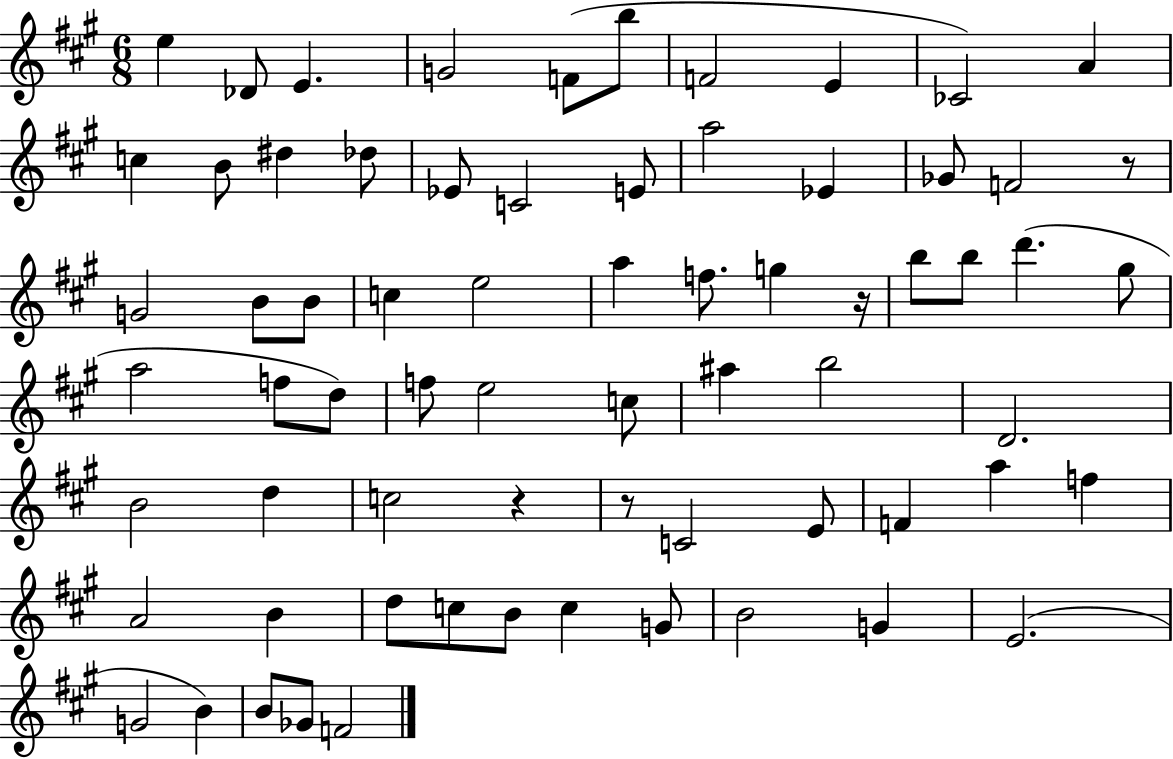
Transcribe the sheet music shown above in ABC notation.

X:1
T:
M:6/8
L:1/8
K:A
e2 _D E3 | =G4 (=F b | =F4 E2 | _C4) A2 |
=c2 B ^d2 _d | _E =C4 =E | a4 _E2 | _G =F4 z |
=G4 B B | =c2 e4 | a2 =f3/2 =g2 z/2 | b b (d'3 g |
a4 =f d) | =f e4 =c | ^a2 b4 | D6 |
B4 d2 | =c4 z2 | z =C4 E | =F2 a2 =f2 |
A4 B2 | d =c B =c2 =G | B4 =G2 | (E6 |
=G4 B2) | B _G =F4 |]